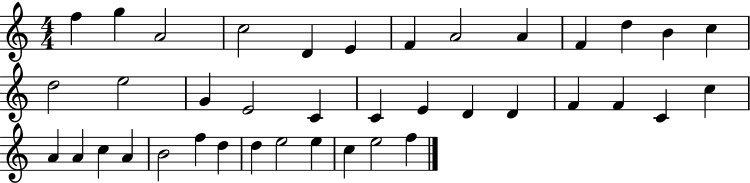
{
  \clef treble
  \numericTimeSignature
  \time 4/4
  \key c \major
  f''4 g''4 a'2 | c''2 d'4 e'4 | f'4 a'2 a'4 | f'4 d''4 b'4 c''4 | \break d''2 e''2 | g'4 e'2 c'4 | c'4 e'4 d'4 d'4 | f'4 f'4 c'4 c''4 | \break a'4 a'4 c''4 a'4 | b'2 f''4 d''4 | d''4 e''2 e''4 | c''4 e''2 f''4 | \break \bar "|."
}